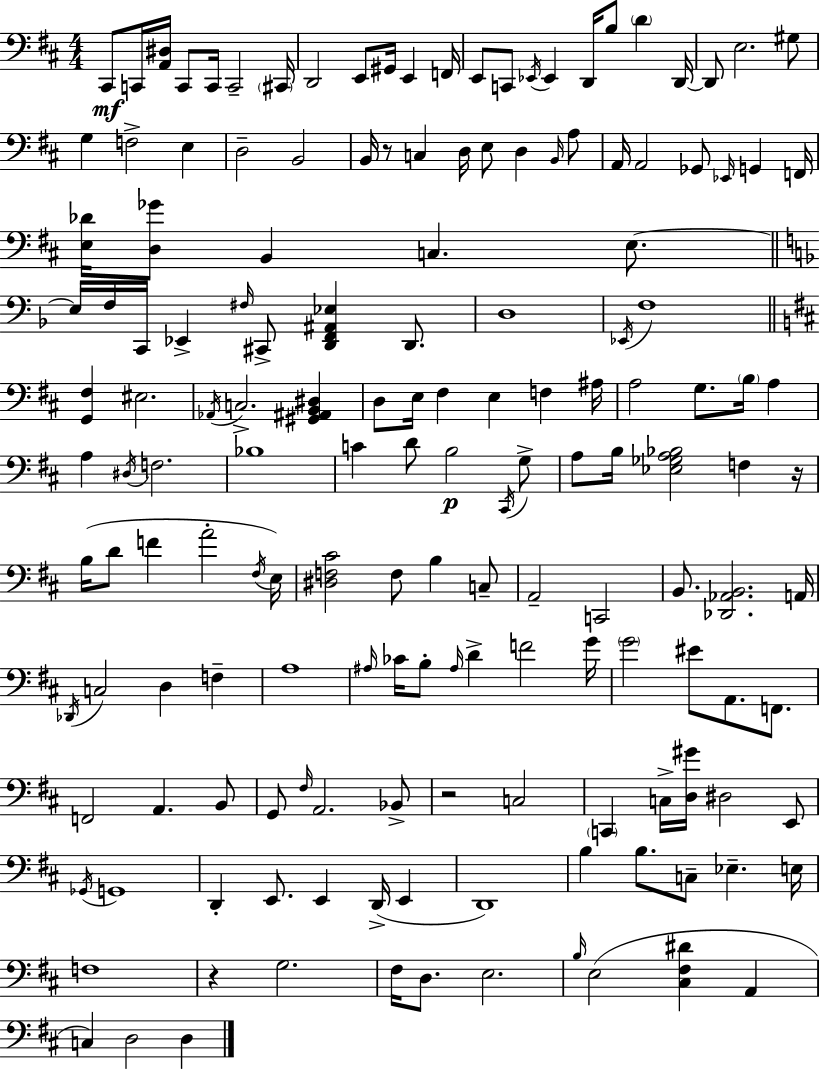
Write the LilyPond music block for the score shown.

{
  \clef bass
  \numericTimeSignature
  \time 4/4
  \key d \major
  cis,8\mf c,16 <a, dis>16 c,8 c,16 c,2-- \parenthesize cis,16 | d,2 e,8 gis,16 e,4 f,16 | e,8 c,8 \acciaccatura { ees,16 } ees,4 d,16 b8 \parenthesize d'4 d,16~ | d,8 e2. gis8 | \break g4 f2-> e4 | d2-- b,2 | b,16 r8 c4 d16 e8 d4 \grace { b,16 } a8 | a,16 a,2 ges,8 \grace { ees,16 } g,4 f,16 | \break <e des'>16 <d ges'>8 b,4 c4. e8.~ | \bar "||" \break \key f \major e16 f16 c,16 ees,4-> \grace { fis16 } cis,8-> <d, f, ais, ees>4 d,8. | d1 | \acciaccatura { ees,16 } f1 | \bar "||" \break \key b \minor <g, fis>4 eis2. | \acciaccatura { aes,16 } c2.-> <gis, ais, b, dis>4 | d8 e16 fis4 e4 f4 ais16 | a2 g8. \parenthesize b16 a4 | \break a4 \acciaccatura { dis16 } f2. | bes1 | c'4 d'8 b2\p \acciaccatura { cis,16 } g8-> | a8 b16 <ees ges a bes>2 f4 r16 | \break b16( d'8 f'4 a'2-. \acciaccatura { fis16 }) e16 | <dis f cis'>2 f8 b4 c8-- | a,2-- c,2 | b,8. <des, aes, b,>2. a,16 | \break \acciaccatura { des,16 } c2 d4 f4-- | a1 | \grace { ais16 } ces'16 b8-. \grace { ais16 } d'4-> f'2 g'16 | \parenthesize g'2 eis'8 a,8. f,8. | \break f,2 a,4. b,8 | g,8 \grace { fis16 } a,2. bes,8-> | r2 c2 | \parenthesize c,4 c16-> <d gis'>16 dis2 e,8 | \break \acciaccatura { ges,16 } g,1 | d,4-. e,8. e,4 d,16->( e,4 | d,1) | b4 b8. c8-- ees4.-- e16 | \break f1 | r4 g2. | fis16 d8. e2. | \grace { b16 }( e2 <cis fis dis'>4 a,4 | \break c4) d2 d4 | \bar "|."
}